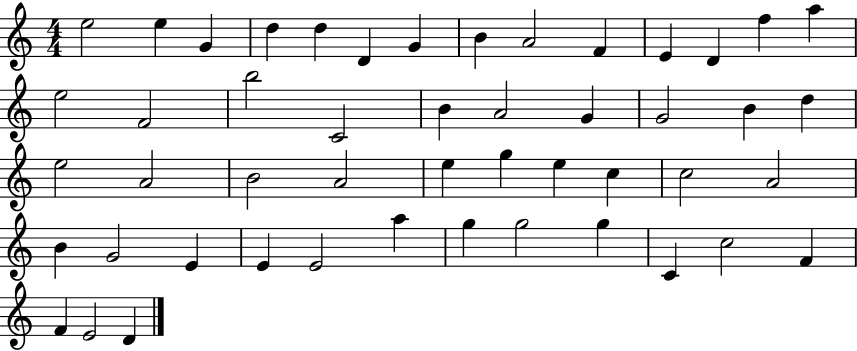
{
  \clef treble
  \numericTimeSignature
  \time 4/4
  \key c \major
  e''2 e''4 g'4 | d''4 d''4 d'4 g'4 | b'4 a'2 f'4 | e'4 d'4 f''4 a''4 | \break e''2 f'2 | b''2 c'2 | b'4 a'2 g'4 | g'2 b'4 d''4 | \break e''2 a'2 | b'2 a'2 | e''4 g''4 e''4 c''4 | c''2 a'2 | \break b'4 g'2 e'4 | e'4 e'2 a''4 | g''4 g''2 g''4 | c'4 c''2 f'4 | \break f'4 e'2 d'4 | \bar "|."
}